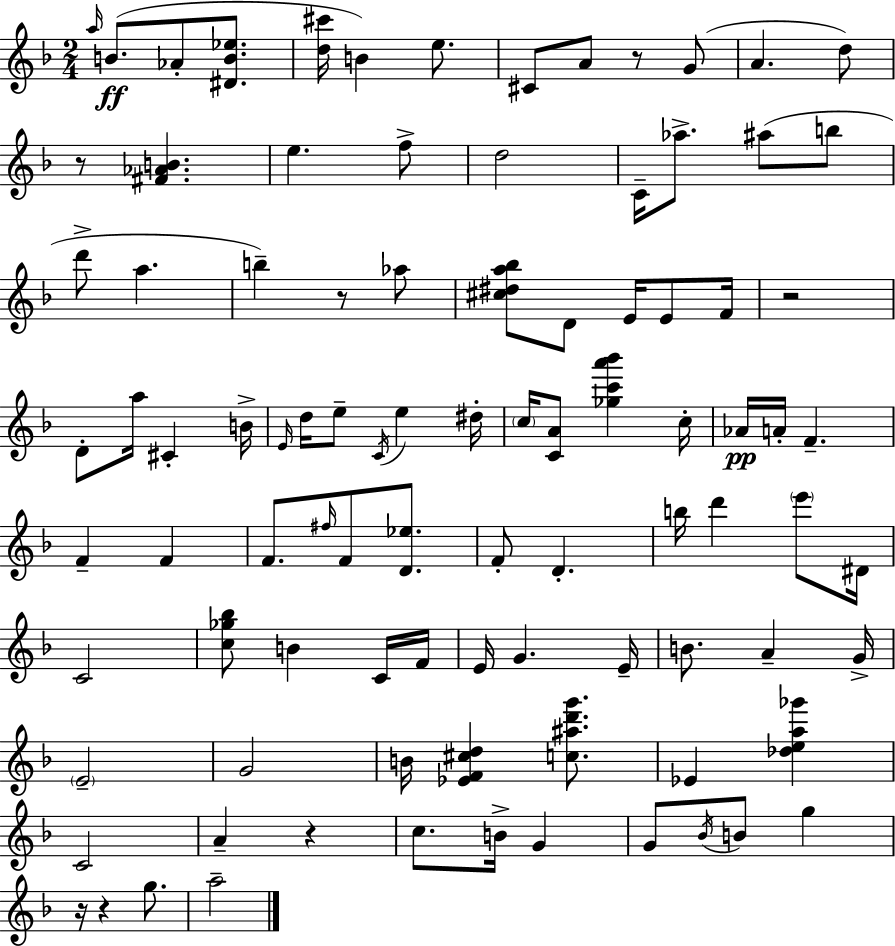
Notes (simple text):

{A5/s} B4/e. Ab4/e [D#4,B4,Eb5]/e. [D5,C#6]/s B4/q E5/e. C#4/e A4/e R/e G4/e A4/q. D5/e R/e [F#4,Ab4,B4]/q. E5/q. F5/e D5/h C4/s Ab5/e. A#5/e B5/e D6/e A5/q. B5/q R/e Ab5/e [C#5,D#5,A5,Bb5]/e D4/e E4/s E4/e F4/s R/h D4/e A5/s C#4/q B4/s {E4/s} D5/s E5/e {C4/s} E5/q D#5/s C5/s [C4,A4]/e [Gb5,C6,A6,Bb6]/q C5/s Ab4/s A4/s F4/q. F4/q F4/q F4/e. {F#5/s} F4/e [D4,Eb5]/e. F4/e D4/q. B5/s D6/q E6/e D#4/s C4/h [C5,Gb5,Bb5]/e B4/q C4/s F4/s E4/s G4/q. E4/s B4/e. A4/q G4/s E4/h G4/h B4/s [Eb4,F4,C#5,D5]/q [C5,A#5,D6,G6]/e. Eb4/q [Db5,E5,A5,Gb6]/q C4/h A4/q R/q C5/e. B4/s G4/q G4/e {Bb4/s} B4/e G5/q R/s R/q G5/e. A5/h